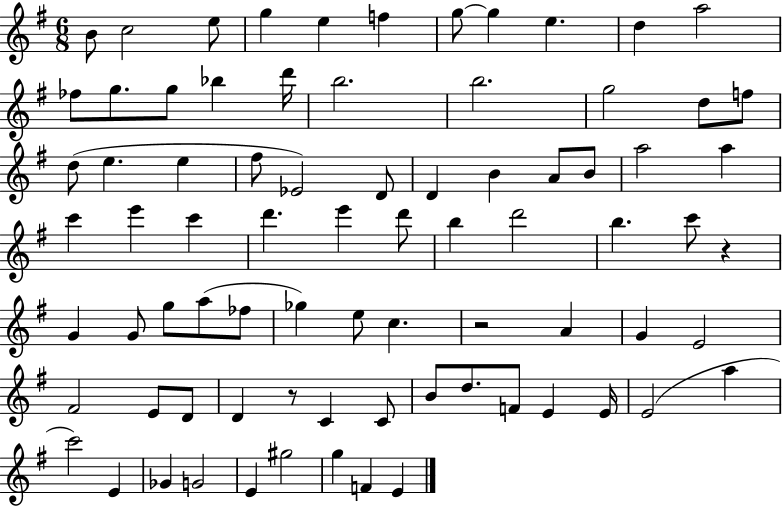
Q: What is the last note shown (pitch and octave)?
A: E4